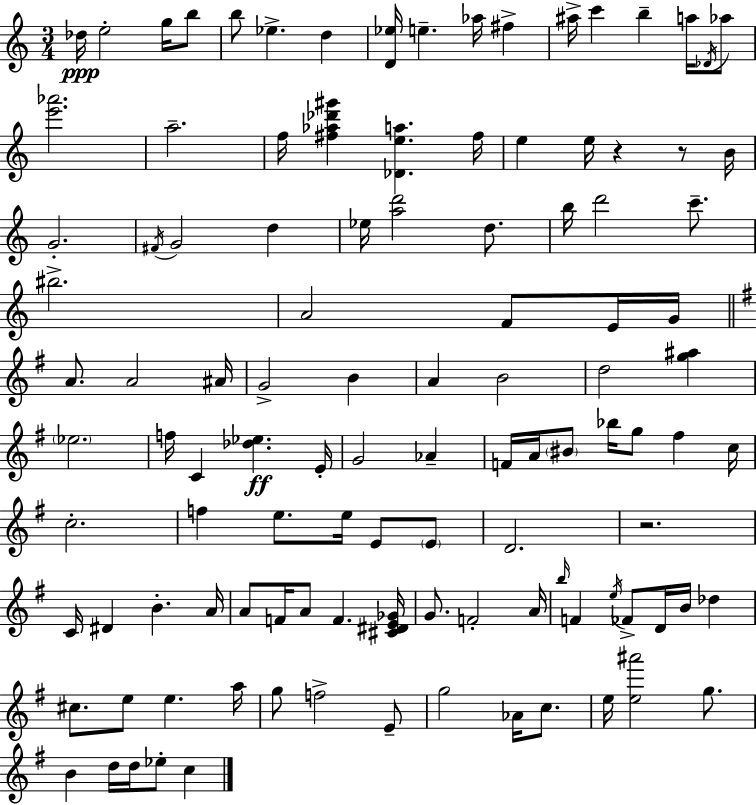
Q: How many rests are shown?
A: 3